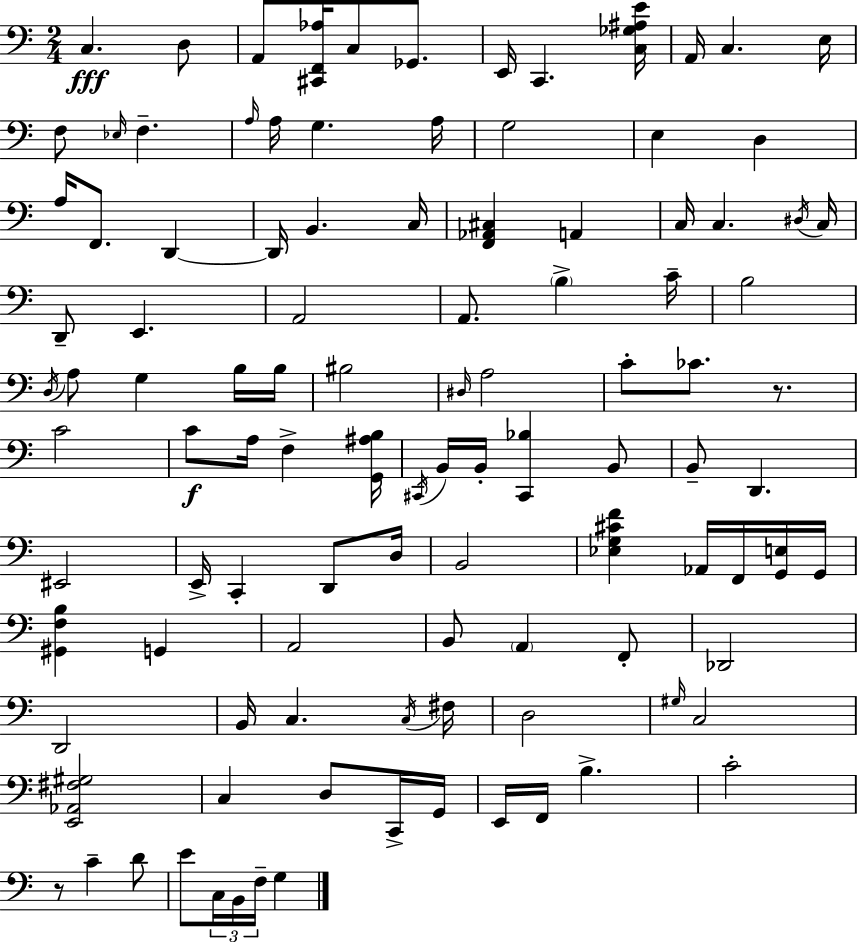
{
  \clef bass
  \numericTimeSignature
  \time 2/4
  \key c \major
  c4.\fff d8 | a,8 <cis, f, aes>16 c8 ges,8. | e,16 c,4. <c ges ais e'>16 | a,16 c4. e16 | \break f8 \grace { ees16 } f4.-- | \grace { a16 } a16 g4. a16 | g2 | e4 d4 | \break a16 f,8. d,4~ | d,16 b,4. c16 | <f, aes, cis>4 a,4 | c16 c4. \acciaccatura { dis16 } c16 | \break d,8-- e,4. | a,2 | a,8. \parenthesize b4-> c'16-- | b2 | \break \acciaccatura { d16 } a8 g4 b16 b16 | bis2 | \grace { dis16 } a2 | c'8-. ces'8. r8. | \break c'2 | c'8\f a16 f4-> <g, ais b>16 | \acciaccatura { cis,16 } b,16 b,16-. <cis, bes>4 b,8 | b,8-- d,4. | \break eis,2 | e,16-> c,4-. d,8 d16 | b,2 | <ees g cis' f'>4 aes,16 f,16 <g, e>16 g,16 | \break <gis, f b>4 g,4 | a,2 | b,8 \parenthesize a,4 f,8-. | des,2 | \break d,2 | b,16 c4. \acciaccatura { c16 } fis16 | d2 | \grace { gis16 } c2 | \break <e, aes, fis gis>2 | c4 d8 c,16-> g,16 | e,16 f,16 b4.-> | c'2-. | \break r8 c'4-- d'8 | e'8 \tuplet 3/2 { c16 b,16 f16-- } g4 | \bar "|."
}